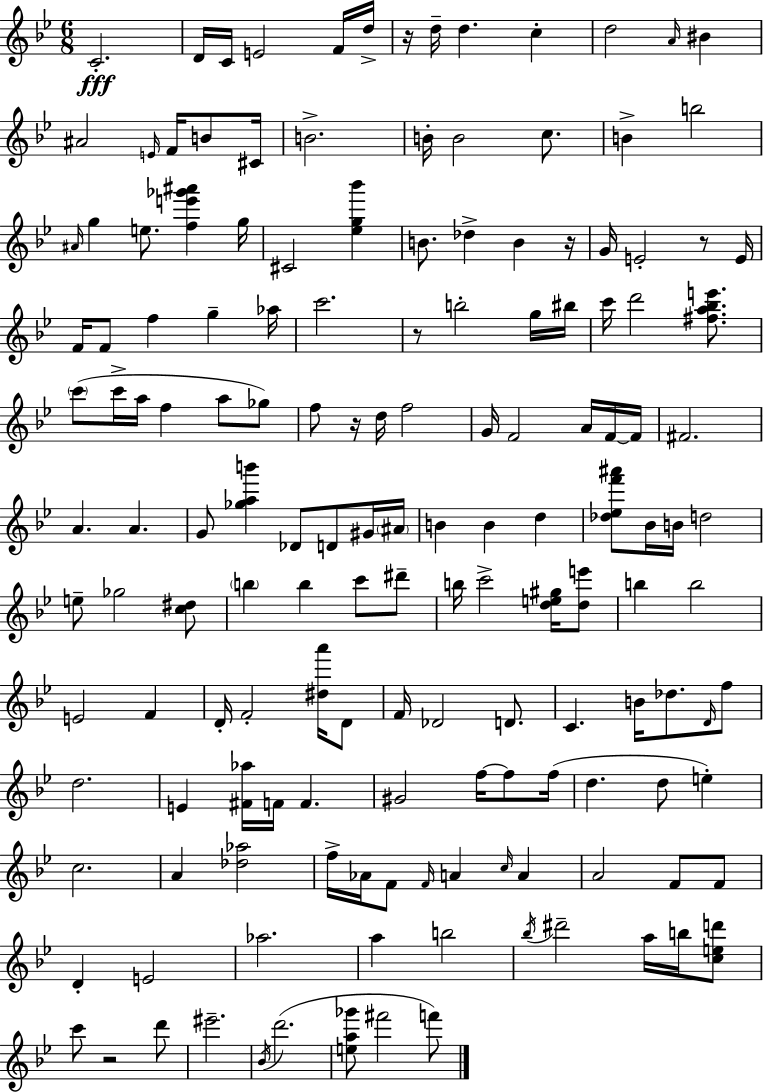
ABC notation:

X:1
T:
M:6/8
L:1/8
K:Bb
!fff!.C6 | D/2 C/2 =E4 F/2 !accent!d/2 | z/2 !tenuto!d/2 d3 .c2 | d4 {A/2} ^B2 |
^A4 {=E/2} F/2 =B ^C/2 | !accent!=B6 | .=B/2 =B4 c3/2 | !accent!=B2 =b4 |
{^A/2} g2 =e3/2 [f=e'_g'^a']2 =g/2 | ^C4 [egb']2 | =B3/2 !accent!_d2 =B2 z/2 | G/2 .=E4 z =E/2 |
F/2 F f2 !tenuto!g2 _a/2 | c'6 | z .=b4 g/2 ^b/2 | c'/2 d'4 [^fab=e']3/2 |
(c' !accent!c'/2 a/2 f2 a _g) | f z/2 d/2 f4 | G/2 F4 A/2 F/2- F/2 | ^F6 |
A3 A3 | G [_ga=b']2 _D =D ^G/2 ^A/2 | =B2 =B2 d2 | [_def'^a'] B/2 =B/2 =d4 |
!tenuto!=e _g4 [c^d] | =b2 =b2 c' !tenuto!^d' | =b/2 !accent!c'4 [d=e^g]/2 [d=e'] | =b2 =b4 |
=E4 F2 | .D/2 .F4 [^da']/2 =D | F/2 _D4 =D3/2 | C3 =B/2 _d3/2 {=D/2} f |
d6 | =E2 [^F_a]/2 =F/2 =F3 | ^G4 f/2- f (f/2 | d3 d .=e2) |
c6 | A2 [_d_a]4 | !accent!f/2 _A/2 F {F/2} =A2 {c/2} =A2 | A4 F F |
.D2 =E4 | _a6 | a2 =b4 | {/b/2} !tenuto!^d'4 a/2 =b/2 [c=e=d'] |
c' z4 d' | !tenuto!^e'6 | {/B/2} (d'6 | [=ea_g'] ^f'4 =f') |]